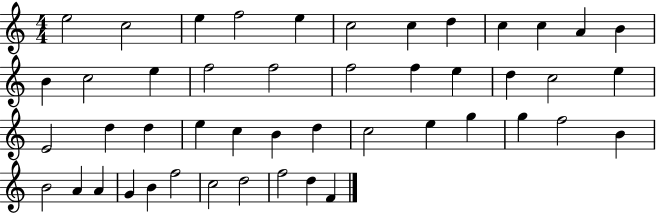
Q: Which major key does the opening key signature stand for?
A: C major